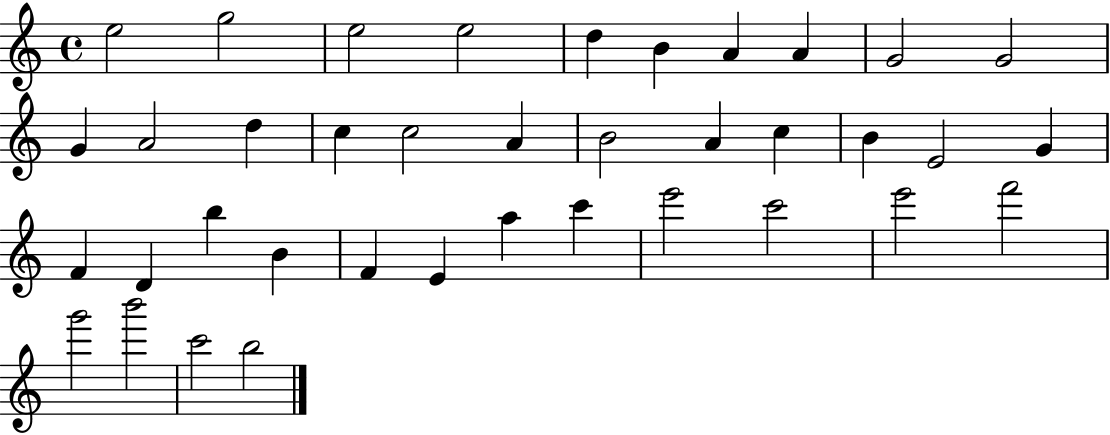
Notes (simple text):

E5/h G5/h E5/h E5/h D5/q B4/q A4/q A4/q G4/h G4/h G4/q A4/h D5/q C5/q C5/h A4/q B4/h A4/q C5/q B4/q E4/h G4/q F4/q D4/q B5/q B4/q F4/q E4/q A5/q C6/q E6/h C6/h E6/h F6/h G6/h B6/h C6/h B5/h